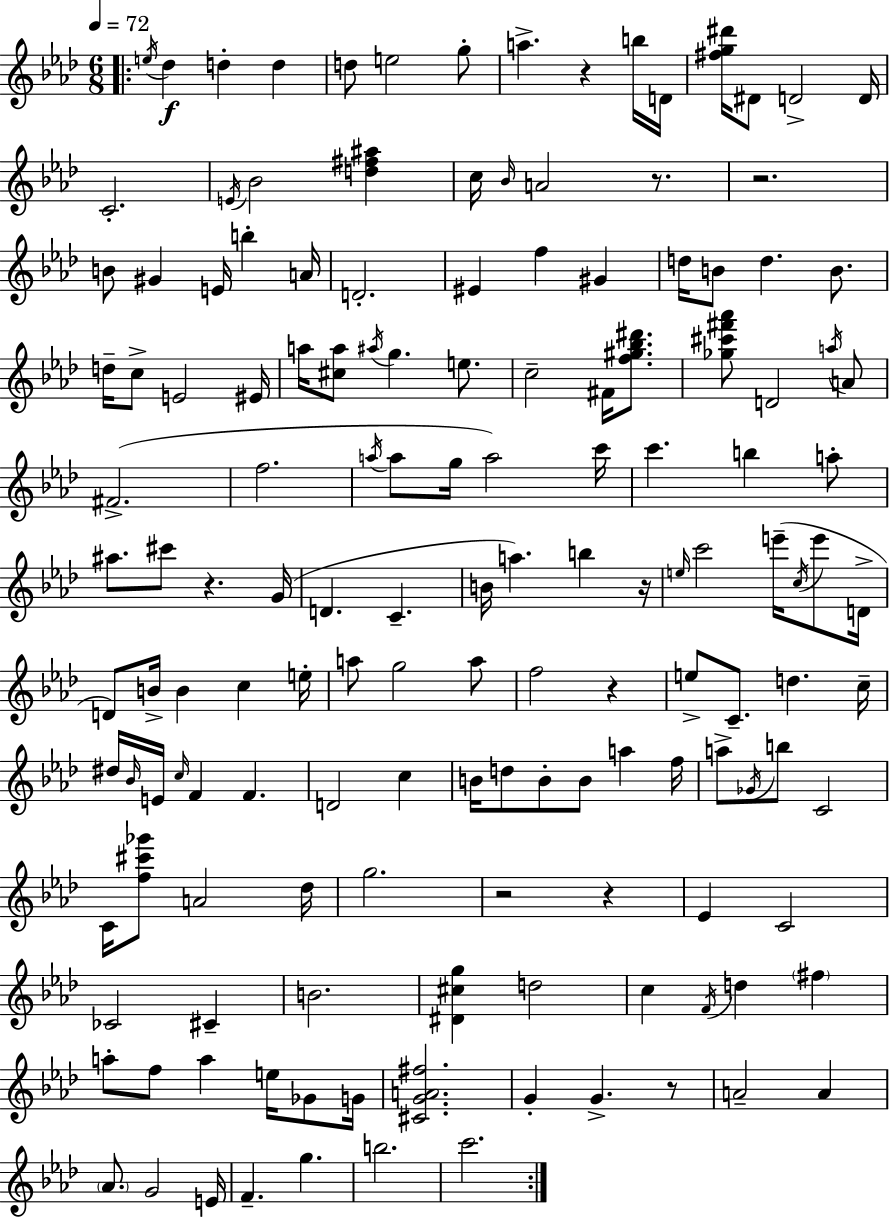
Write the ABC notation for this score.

X:1
T:
M:6/8
L:1/8
Q:1/4=72
K:Ab
|: {/=e/2} !f!d2 .=d2 =d2 | =d =e4 .g | !accent!=a3 z2 =b/2 =D/2 | [^fg^d']/2 ^D !accent!=D4 =D/2 |
.C6 | {/=E/2} B4 [=d^f^a]2 | c/2 {B/2} =A4 z3/2 | z6 |
=B ^G2 =E/2 .=b2 =A/2 | .=D6 | ^E2 f2 ^G2 | =d/2 =B =d3 =B3/2 |
!tenuto!=d/2 !accent!c =E4 ^E/2 | =a/2 [^c=a] {/^a/2} g3 =e3/2 | !tenuto!c4 ^F/2 [=f^gb^d']3/2 | [_g^c'^f'a'] =D4 {/=a/2} =A |
(!accent!^F6 | f6 | {/=a/2} =a g/2 =a4) c'/2 | c'3 =b2 .=a |
^a3/2 ^c' z3 (G/2 | =D3 !tenuto!C3 | =B/2 =a3) =b2 z/2 | {=e/2} c'4 (!tenuto!=e'/2 {/c/2} =e' !accent!=D/2 |
=D) !accent!=B/2 =B2 c2 .=e/2 | =a g4 =a | f4 z2 | !accent!=e !tenuto!C3/2 =d3 !tenuto!c/2 |
^d/2 {B/2} =E/2 {c/2} F2 F3 | =D4 c2 | =B/2 =d .=B =B =a2 f/2 | !accent!=a {/_G/2} =b C4 |
C/2 [f^c'_g'] =A4 d/2 | g6 | z4 z2 | E2 C4 |
_C4 !tenuto!^C2 | =B6 | [^D^cg]2 =d4 | c2 {/F/2} =d2 ^f2 |
.=a f =a2 =e/2 _G =G/2 | [^CG=A^f]6 | .G2 !accent!G3 z | !tenuto!=A4 =A2 |
A3/2 G4 =E/2 | !tenuto!F3 g3 | =b6 | c'6 :|